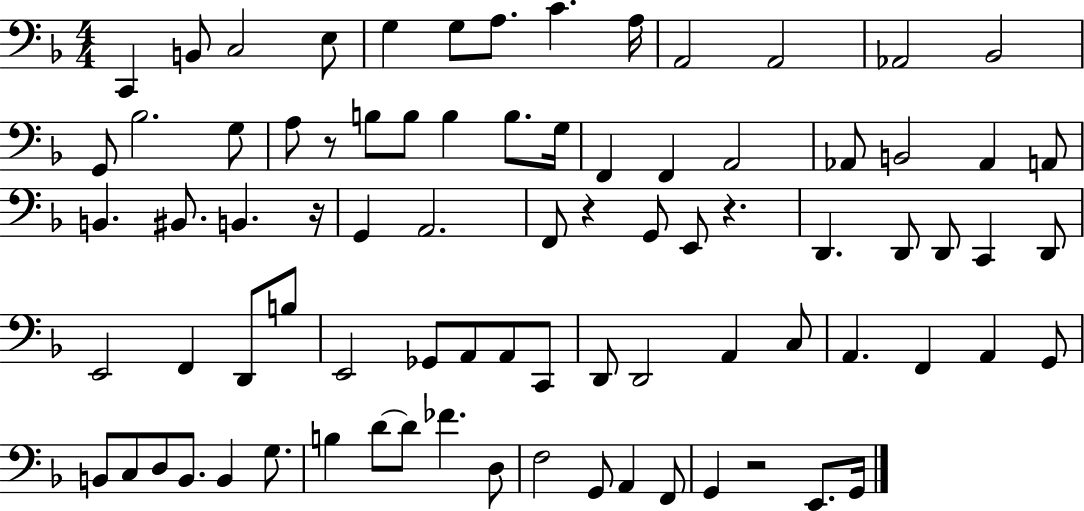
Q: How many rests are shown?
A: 5